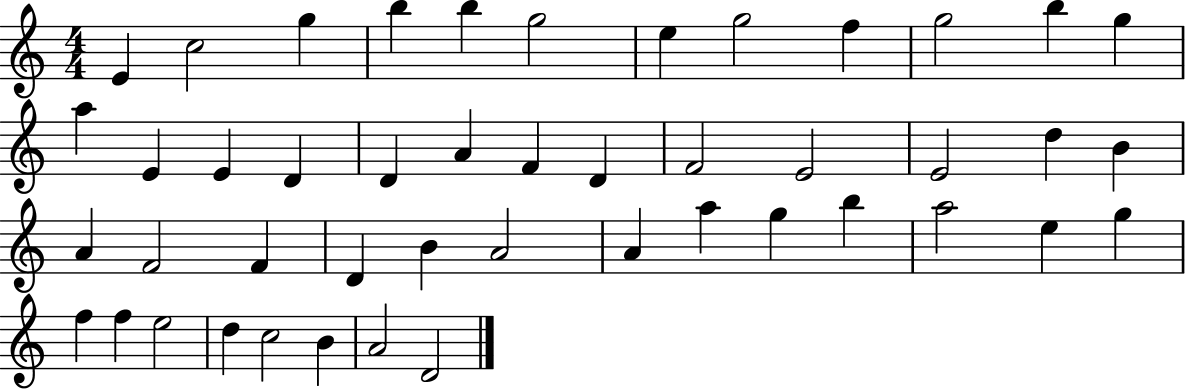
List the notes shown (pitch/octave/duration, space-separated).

E4/q C5/h G5/q B5/q B5/q G5/h E5/q G5/h F5/q G5/h B5/q G5/q A5/q E4/q E4/q D4/q D4/q A4/q F4/q D4/q F4/h E4/h E4/h D5/q B4/q A4/q F4/h F4/q D4/q B4/q A4/h A4/q A5/q G5/q B5/q A5/h E5/q G5/q F5/q F5/q E5/h D5/q C5/h B4/q A4/h D4/h